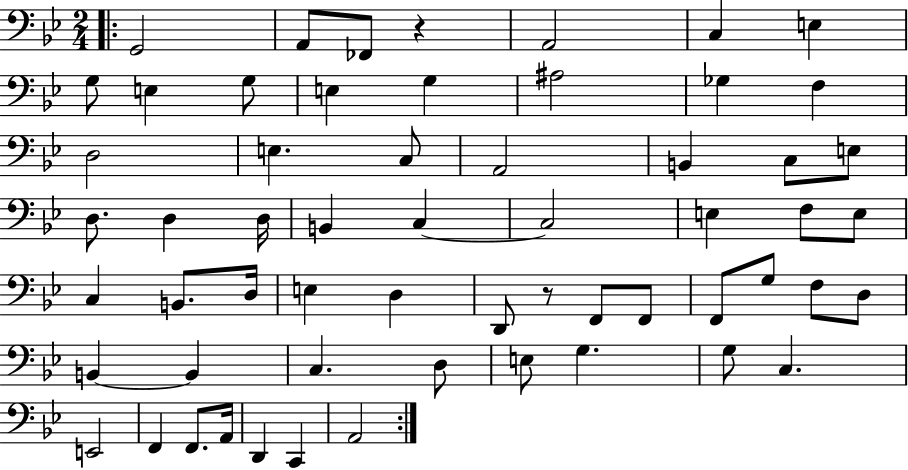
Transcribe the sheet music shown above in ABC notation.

X:1
T:
M:2/4
L:1/8
K:Bb clef=bass
|: G,,4 | A,, _F,, z2 | A,,4 | C,2 =E,2 |
G, =E,2 G, | =E,2 G,2 | ^A,4 | _G,2 F,2 |
D,4 | =E,3 C, | A,,4 | =B,,2 C, =E, |
D,3/2 D,2 D,/2 | =B,,2 C,2- | C,4 | =E,2 F, =E, |
C,2 =B,,3/2 D,/2 | =E,2 D,2 | D,, z F,, F,, | F,, G, F, D, |
=B,,2- =B,,2 | C,3 D, | =E, G,3 | G, C,3 |
=E,,4 | F,,2 F,,3/2 A,,/2 | D,,2 C,,2 | A,,4 :|